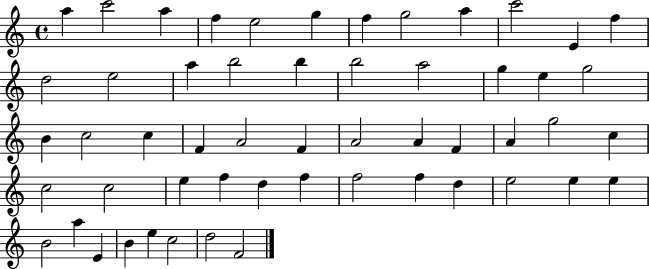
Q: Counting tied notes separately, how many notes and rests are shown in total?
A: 54